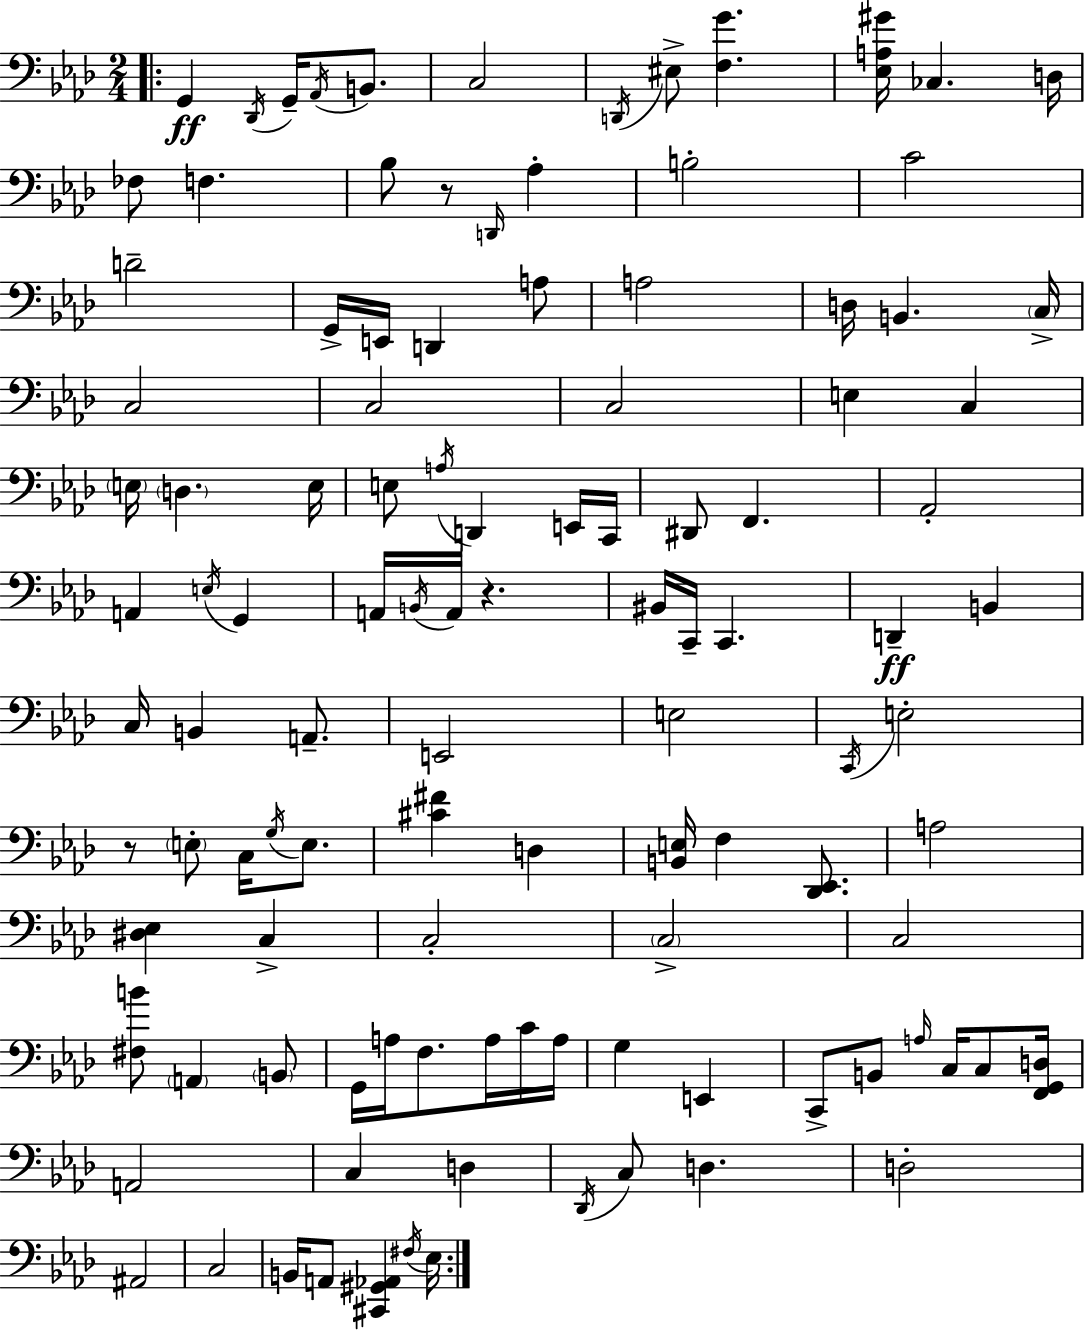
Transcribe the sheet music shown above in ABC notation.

X:1
T:
M:2/4
L:1/8
K:Fm clef=bass
|: !ff!G,,2 {/D,,/2} !tenuto!G,,/2 {/A,,/2} =B,,3/2 | C,4 | {/=D,,/2} !accent!^E, [F,G]3 | [E,=A,^G]/2 _C,3 =D,/2 |
_F, =F,3 | B, z {=D,,/2} .A,2 | .=B,4 | C4 |
!tenuto!=D4 | !accent!G,,/2 =E,,/2 =D,,2 =A, | =A,4 | =D,/2 =B,,3 !accent!C,/2 |
C,4 | C,4 | C,4 | =E,2 C,2 |
=E,/2 =D,3 =E,/2 | =E, {/=A,/2} =D,,2 =E,,/2 C,,/2 | ^D,, F,,3 | .A,,4 |
=A,,2 {/=E,/2} G,,2 | =A,,/2 {/=B,,/2} =A,,/2 z3 | ^B,,/2 !tenuto!C,,/2 C,,3 | !ff!!tenuto!=D,,2 =B,,2 |
C,/2 =B,,2 !tenuto!=A,,3/2 | =E,,4 | =E,4 | {/C,,/2} .=E,4 |
z .=E, C,/2 {/G,/2} =E,3/2 | [^C^F]2 =D,2 | [=B,,=E,]/2 F,2 [D,,_E,,]3/2 | =A,4 |
[^D,E,]2 !accent!C,2 | .C,4 | !accent!C,4 | C,4 |
[^F,=B] =A,,2 =B,, | G,,/2 =A,/2 F,3/2 =A,/2 C/2 =A,/2 | G,2 =E,,2 | !accent!C,, =B,, {=A,/2} C,/2 C, [F,,G,,=D,]/2 |
=A,,4 | C,2 =D,2 | {/D,,/2} C, =D,3 | .=D,4 |
^A,,4 | C,4 | =B,,/2 =A,, [^C,,^G,,_A,,]2 {/^F,/2} E,/2 :|